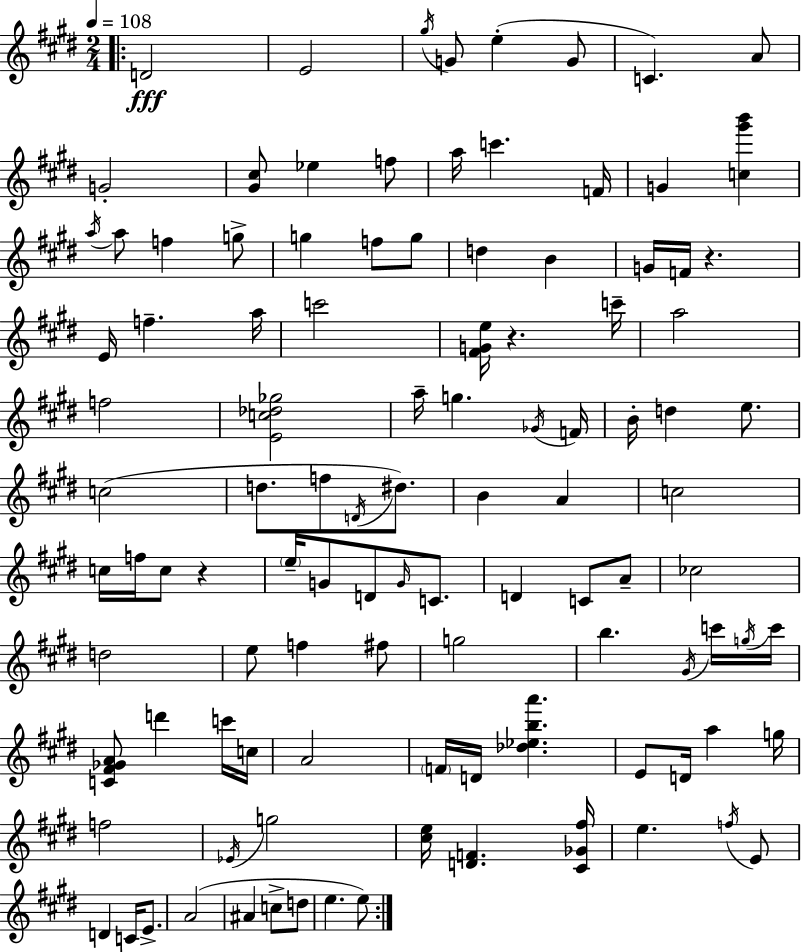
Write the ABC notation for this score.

X:1
T:
M:2/4
L:1/8
Q:1/4=108
K:E
|: !fff!=D4 | E4 | {/g/2} =G (.e2 =G | =C3) A |
.=G4 | [Gc] _e2 =f | a/2 =c'3 =F/2 | =G2 [=c^g'b']2 |
{/a/2} a =f2 !accent!=g | =g2 =f =g | =d2 B2 | =G/2 =F/2 z3 |
E/2 !tenuto!=f3 a/2 | =c'4 | [F=Ge]/2 z3 !tenuto!=c'/2 | a4 |
=f4 | [E=c_d_g]4 | !tenuto!a/2 =g3 {/_G/2} =F/2 | .B/2 =d2 e3/2 |
(=c4 | =d3/2 =f {/=D/2} ^d3/2) | B2 A2 | =c4 |
=c/2 =f/2 =c z2 | !tenuto!e/2 =G =D {=G/2} =C3/2 | =D2 =C !tenuto!A | _c4 |
=d4 | e =f2 ^f | =g4 | b3 {/G/2} =c'/2 {/=g/2} =c'/2 |
[=CF_GA] =d'2 =c'/2 =c/2 | A4 | =F/2 =D/2 [_d_eba']3 | E =D/2 a2 =g/2 |
=f4 | {/_E/2} =g4 | [ce]/2 [=D=F]3 [C_G^f]/2 | e3 {/=f/2} E |
=D2 =C/2 !accent!E3/2 | (A4 | ^A2 !accent!=c =d | e3 e) :|